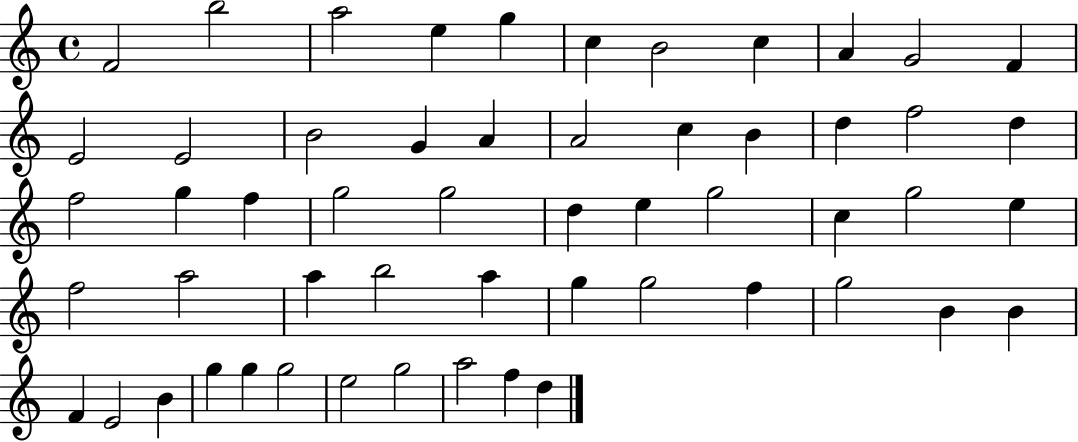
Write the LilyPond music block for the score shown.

{
  \clef treble
  \time 4/4
  \defaultTimeSignature
  \key c \major
  f'2 b''2 | a''2 e''4 g''4 | c''4 b'2 c''4 | a'4 g'2 f'4 | \break e'2 e'2 | b'2 g'4 a'4 | a'2 c''4 b'4 | d''4 f''2 d''4 | \break f''2 g''4 f''4 | g''2 g''2 | d''4 e''4 g''2 | c''4 g''2 e''4 | \break f''2 a''2 | a''4 b''2 a''4 | g''4 g''2 f''4 | g''2 b'4 b'4 | \break f'4 e'2 b'4 | g''4 g''4 g''2 | e''2 g''2 | a''2 f''4 d''4 | \break \bar "|."
}